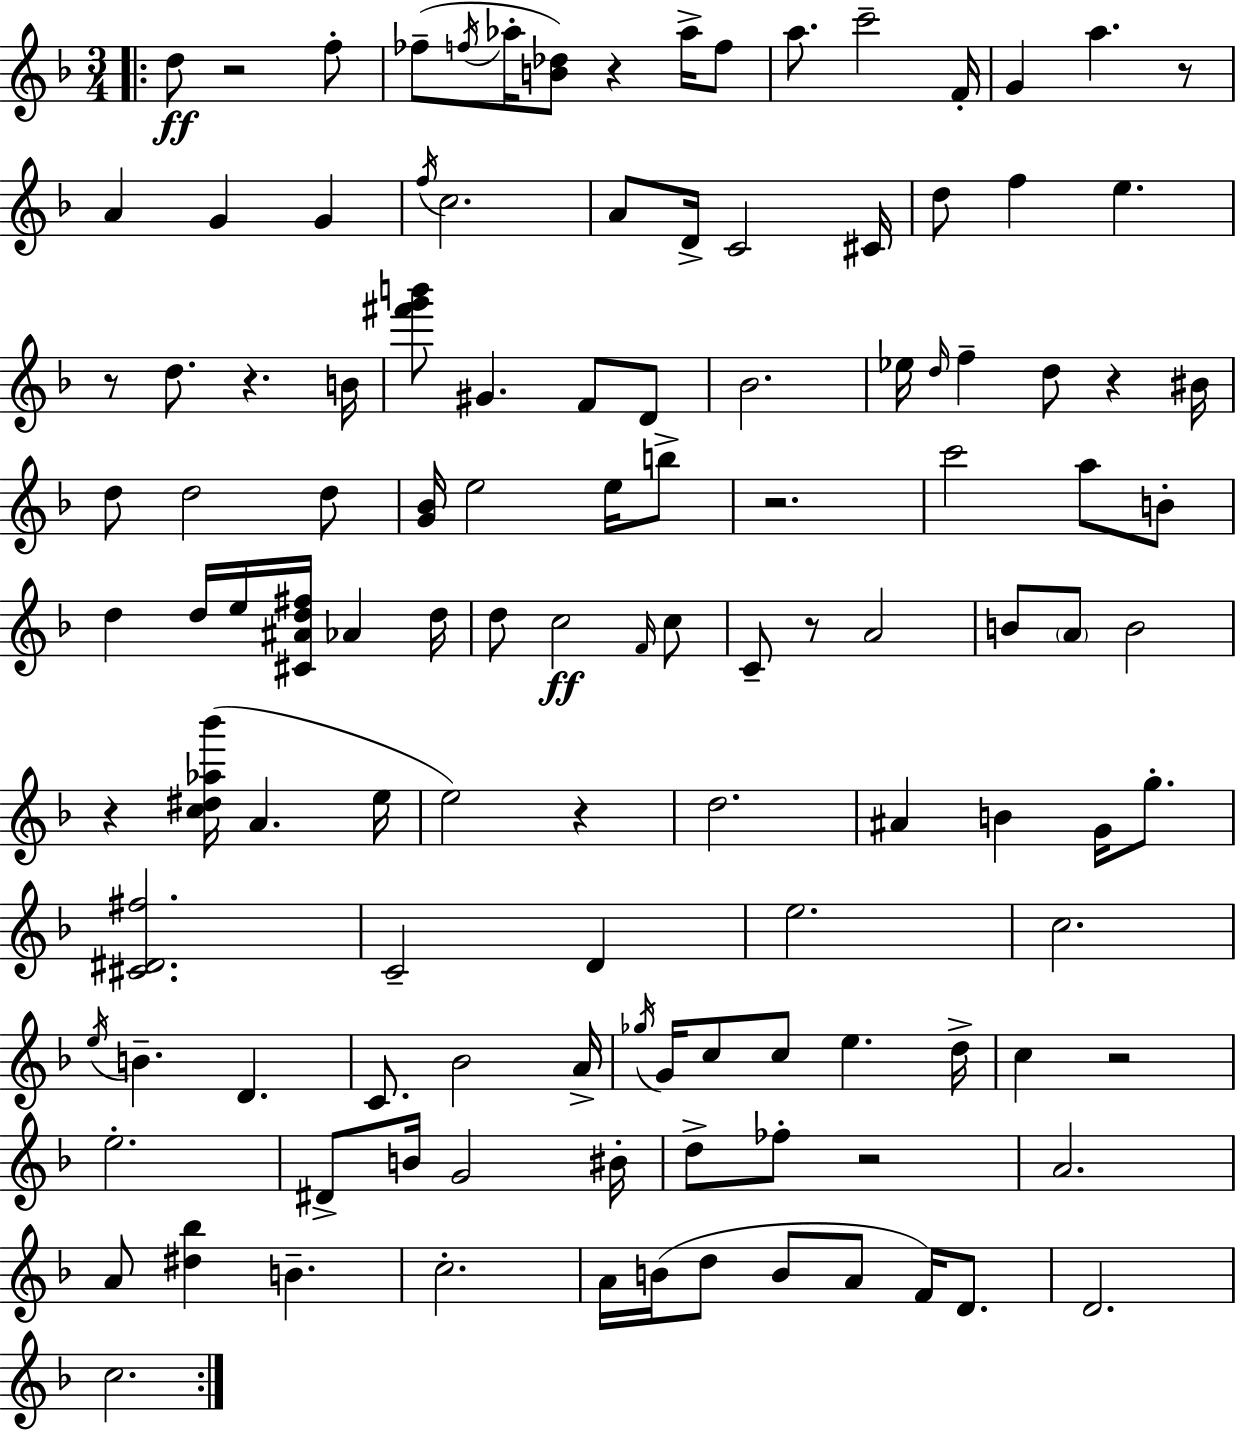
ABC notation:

X:1
T:
M:3/4
L:1/8
K:Dm
|: !ff!d z4 .f | (!tenuto!_f {/=f/2} ._a/2 [=B_d]) z2 !accent!_a/2 =f | a3/2 !tenuto!c'4 .F/2 | G2 a3 z |
A2 G2 G2 | {/f/2} c6 | A !accent!D/2 C4 ^C/2 | d f2 e3 |
z d3/2 z3 =B/2 | [^f'g'=b'] ^G3 =F D | B6 | _e/2 {d/2} !tenuto!f2 d z2 ^B/2 |
d d4 d | [GB]/2 e4 e/2 !accent!=b | z6 | c'4 a .=B |
d2 d/2 e/2 [^C^Ad^f]/2 _A2 d/2 | d !ff!c4 {F/2} c | !tenuto!C z A4 | =B A =B4 |
z2 ([c^d_ab']/2 =A3 e/2 | e4) z2 | d6 | ^A2 =B2 G/2 .g3/2 |
[^C^D^f]6 | !tenuto!C4 D2 | e6 | c6 |
{/e/2} !tenuto!=B3 D3 | C3/2 B4 !accent!A/2 | {/_g/2} =G/2 c c e3 !accent!d/2 | c2 z4 |
.e6 | !accent!^D =B/2 G4 .^B/2 | !accent!d ._f z4 | A6 |
A [^db]2 !tenuto!=B3 | .c6 | A/2 (=B/2 d =B A F/2) D3/2 | D6 |
c6 :|